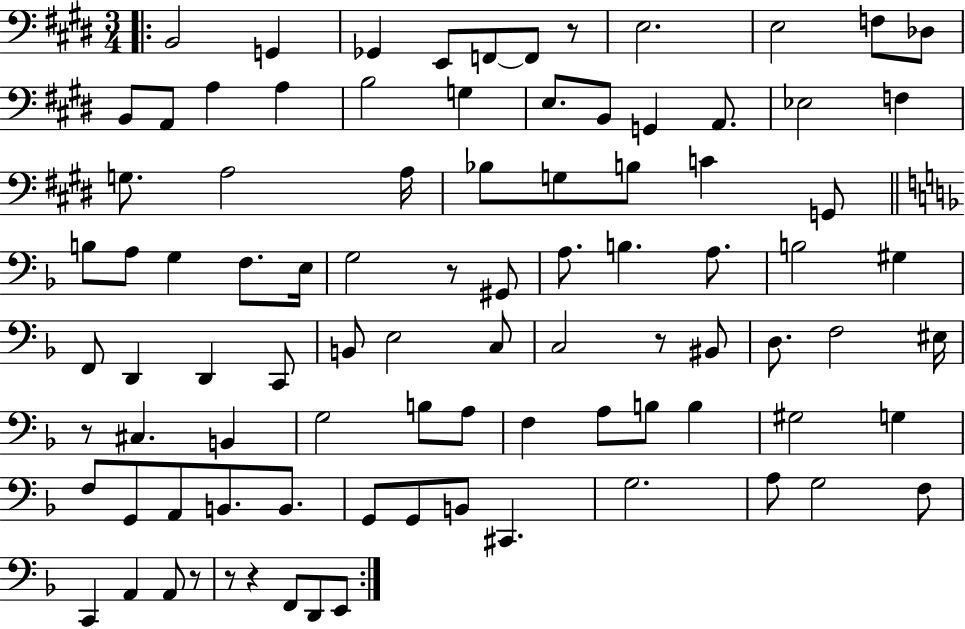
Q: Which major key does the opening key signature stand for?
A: E major